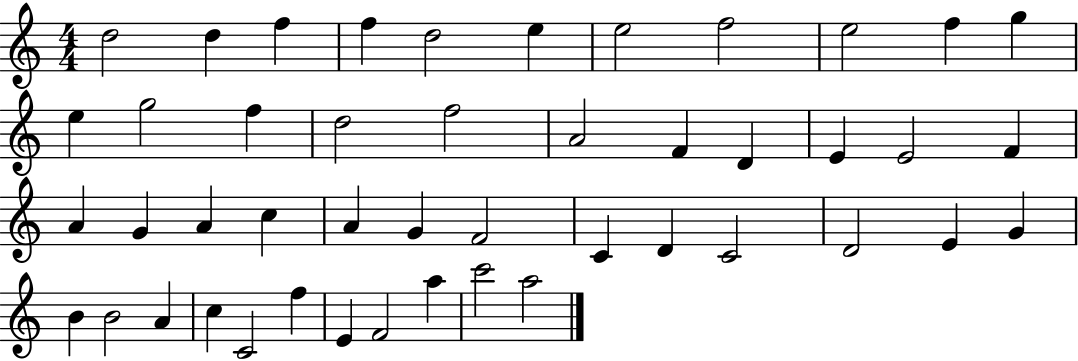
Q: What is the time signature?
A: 4/4